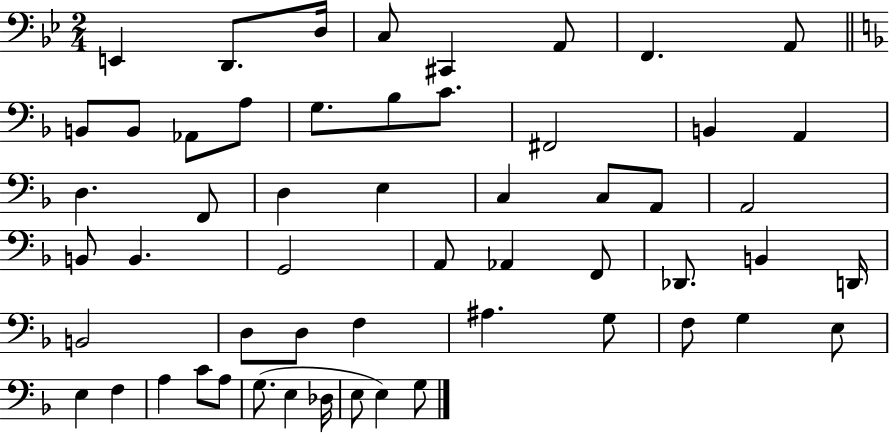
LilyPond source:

{
  \clef bass
  \numericTimeSignature
  \time 2/4
  \key bes \major
  e,4 d,8. d16 | c8 cis,4 a,8 | f,4. a,8 | \bar "||" \break \key f \major b,8 b,8 aes,8 a8 | g8. bes8 c'8. | fis,2 | b,4 a,4 | \break d4. f,8 | d4 e4 | c4 c8 a,8 | a,2 | \break b,8 b,4. | g,2 | a,8 aes,4 f,8 | des,8. b,4 d,16 | \break b,2 | d8 d8 f4 | ais4. g8 | f8 g4 e8 | \break e4 f4 | a4 c'8 a8 | g8.( e4 des16 | e8 e4) g8 | \break \bar "|."
}